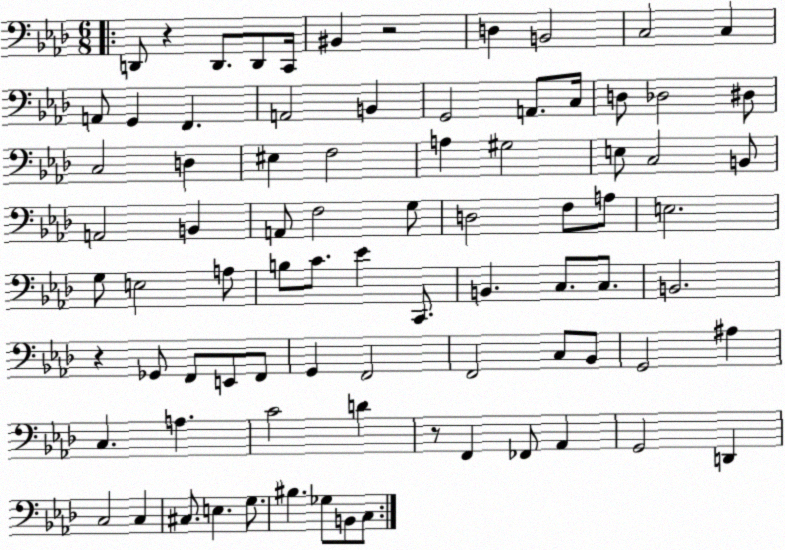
X:1
T:
M:6/8
L:1/8
K:Ab clef=bass
|: =D,, z2 =D,,3/2 =D,, C,,/2 | ^B,,2 z4 | =D,2 =B,,4 | C,4 C,2 |
=A,, G,,2 F,,3 | =A,,4 =B,,2 | G,,4 =A,,3/2 C,/2 | =D, _D,4 ^D, |
C,4 =D,2 | ^E,2 F,4 | =A,2 ^G,4 | =E, C,4 =B,, |
=A,,4 =B,,2 | =A,, F,4 G, | =D,4 F, =A, | =E,6 |
G, =E,4 =A, | =B, C3/2 E2 C,,3/2 | =B,,3 C,3/2 C,3/2 | =B,,6 |
z2 _G,, F,, =E,, F,, | G,,2 F,,4 | F,,4 C, B,, | G,,4 ^A,2 |
C,3 =A,3 | C4 =D2 | z F,,2 _F,, A,,2 | G,,4 =D,,2 |
C,4 C,2 | ^C,3/2 =E,3 G,3/2 | ^B,3 _G, =B,, C, :|